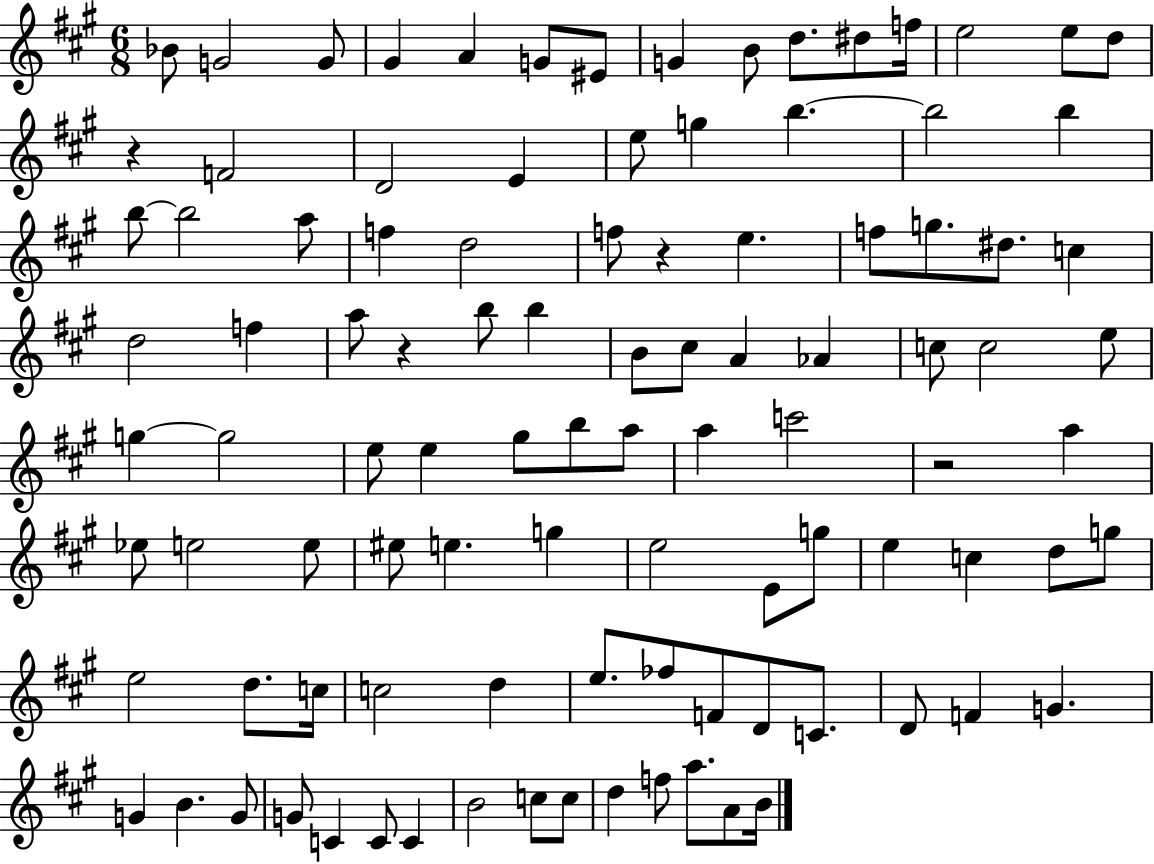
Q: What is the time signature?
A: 6/8